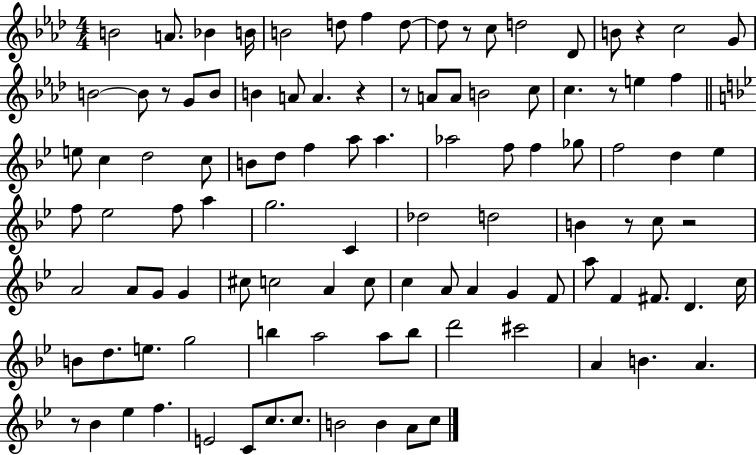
{
  \clef treble
  \numericTimeSignature
  \time 4/4
  \key aes \major
  b'2 a'8. bes'4 b'16 | b'2 d''8 f''4 d''8~ | d''8 r8 c''8 d''2 des'8 | b'8 r4 c''2 g'8 | \break b'2~ b'8 r8 g'8 b'8 | b'4 a'8 a'4. r4 | r8 a'8 a'8 b'2 c''8 | c''4. r8 e''4 f''4 | \break \bar "||" \break \key bes \major e''8 c''4 d''2 c''8 | b'8 d''8 f''4 a''8 a''4. | aes''2 f''8 f''4 ges''8 | f''2 d''4 ees''4 | \break f''8 ees''2 f''8 a''4 | g''2. c'4 | des''2 d''2 | b'4 r8 c''8 r2 | \break a'2 a'8 g'8 g'4 | cis''8 c''2 a'4 c''8 | c''4 a'8 a'4 g'4 f'8 | a''8 f'4 fis'8. d'4. c''16 | \break b'8 d''8. e''8. g''2 | b''4 a''2 a''8 b''8 | d'''2 cis'''2 | a'4 b'4. a'4. | \break r8 bes'4 ees''4 f''4. | e'2 c'8 c''8. c''8. | b'2 b'4 a'8 c''8 | \bar "|."
}